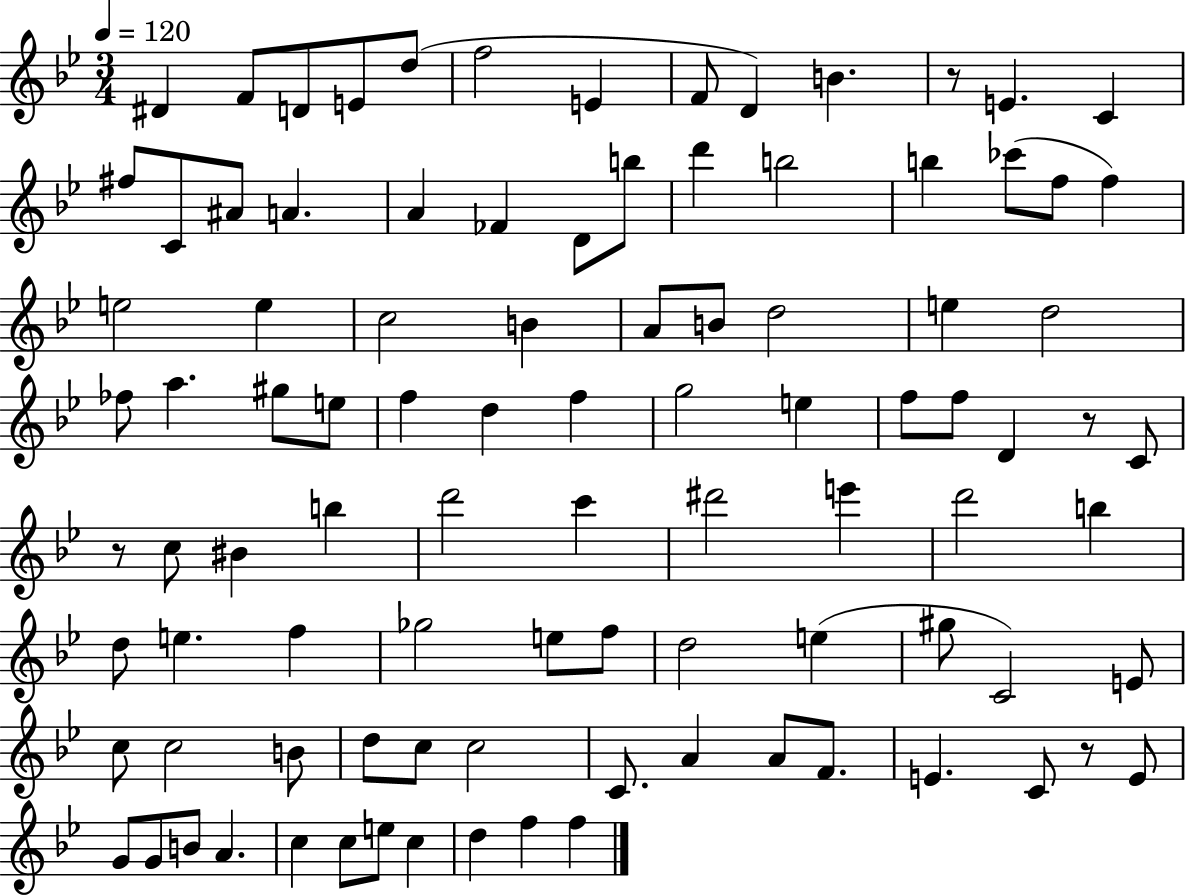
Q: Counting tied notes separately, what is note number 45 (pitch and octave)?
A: F5